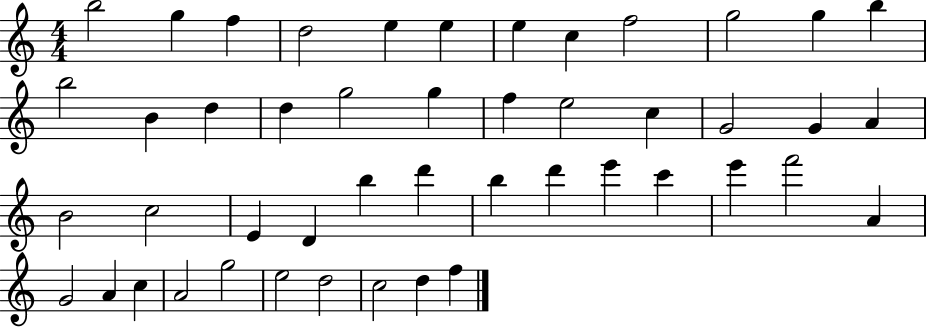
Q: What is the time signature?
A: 4/4